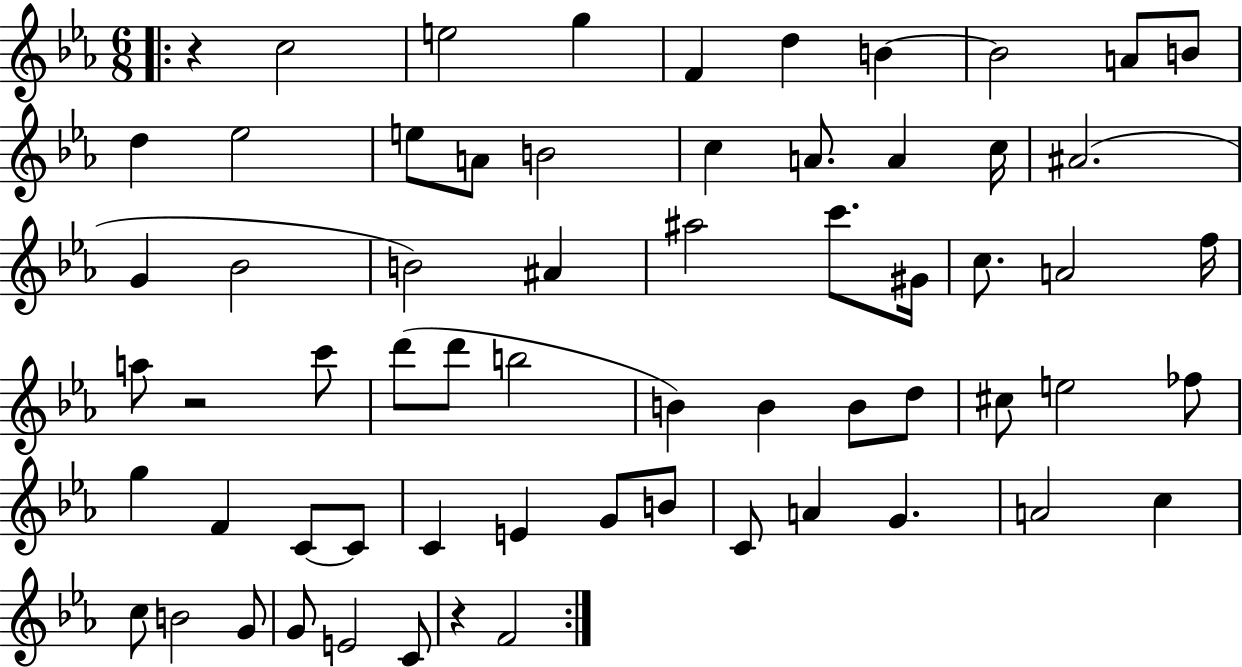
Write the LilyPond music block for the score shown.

{
  \clef treble
  \numericTimeSignature
  \time 6/8
  \key ees \major
  \repeat volta 2 { \bar ".|:" r4 c''2 | e''2 g''4 | f'4 d''4 b'4~ | b'2 a'8 b'8 | \break d''4 ees''2 | e''8 a'8 b'2 | c''4 a'8. a'4 c''16 | ais'2.( | \break g'4 bes'2 | b'2) ais'4 | ais''2 c'''8. gis'16 | c''8. a'2 f''16 | \break a''8 r2 c'''8 | d'''8( d'''8 b''2 | b'4) b'4 b'8 d''8 | cis''8 e''2 fes''8 | \break g''4 f'4 c'8~ c'8 | c'4 e'4 g'8 b'8 | c'8 a'4 g'4. | a'2 c''4 | \break c''8 b'2 g'8 | g'8 e'2 c'8 | r4 f'2 | }
}